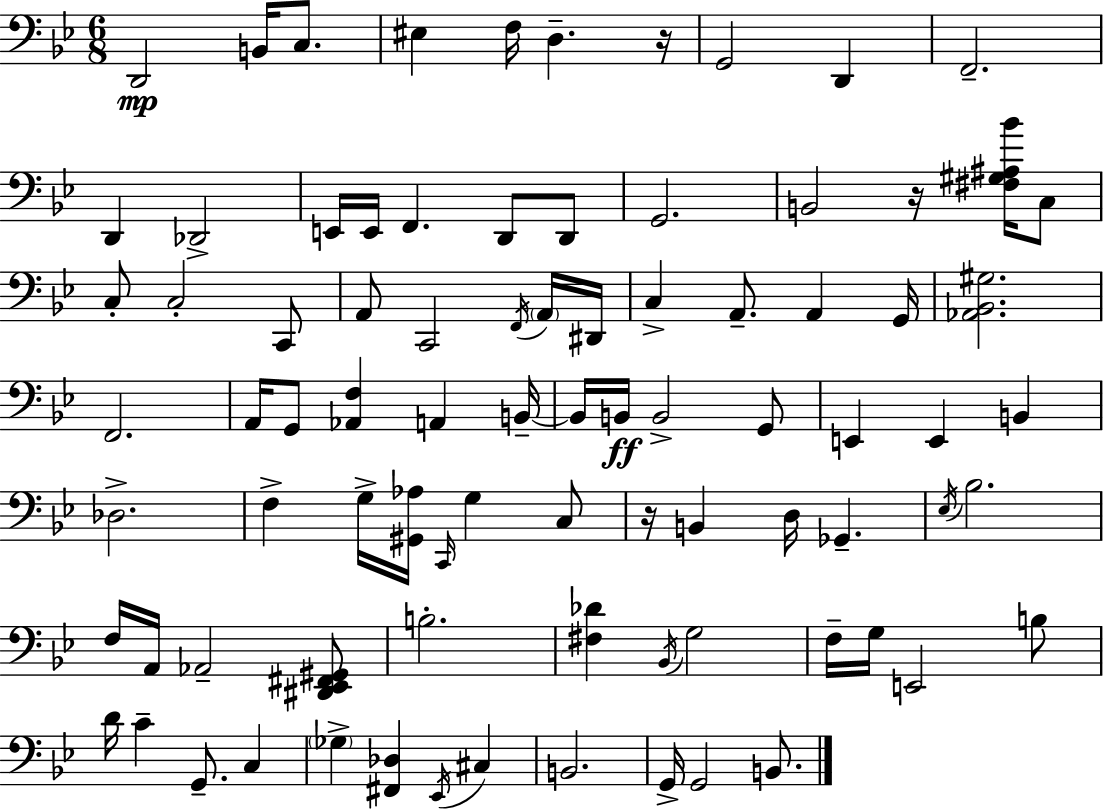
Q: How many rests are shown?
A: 3